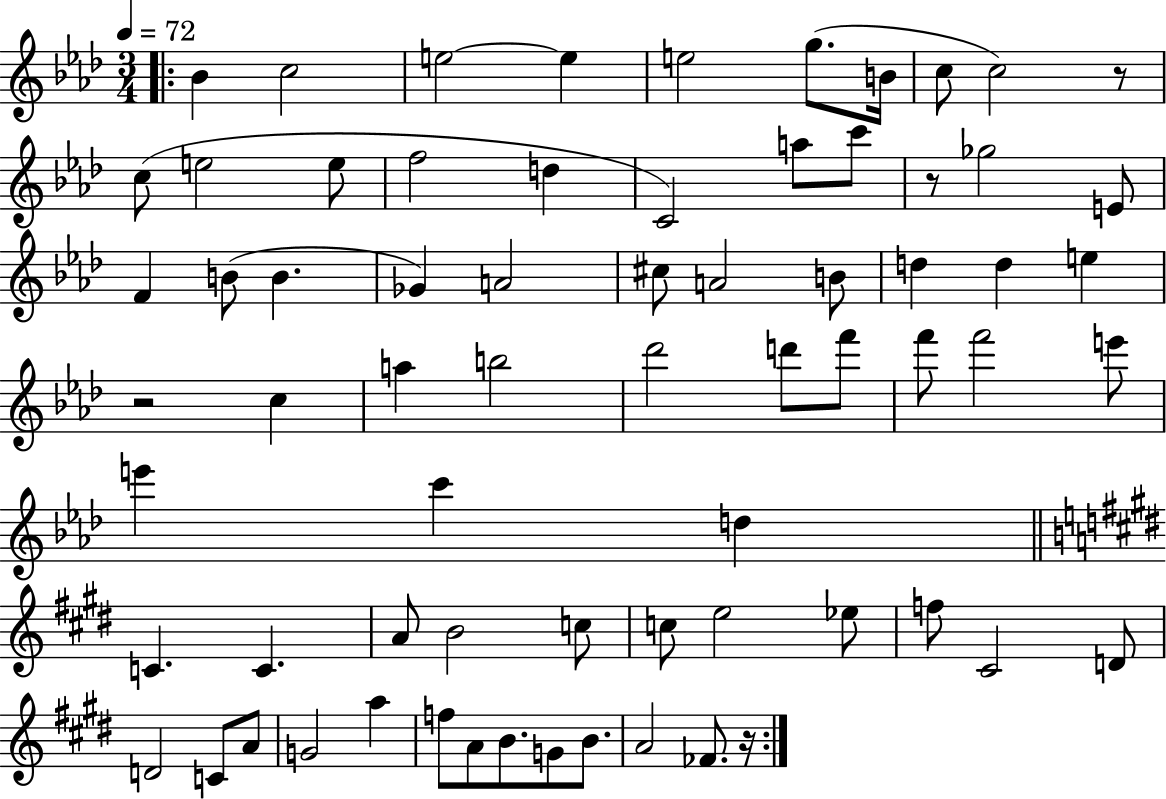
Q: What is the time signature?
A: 3/4